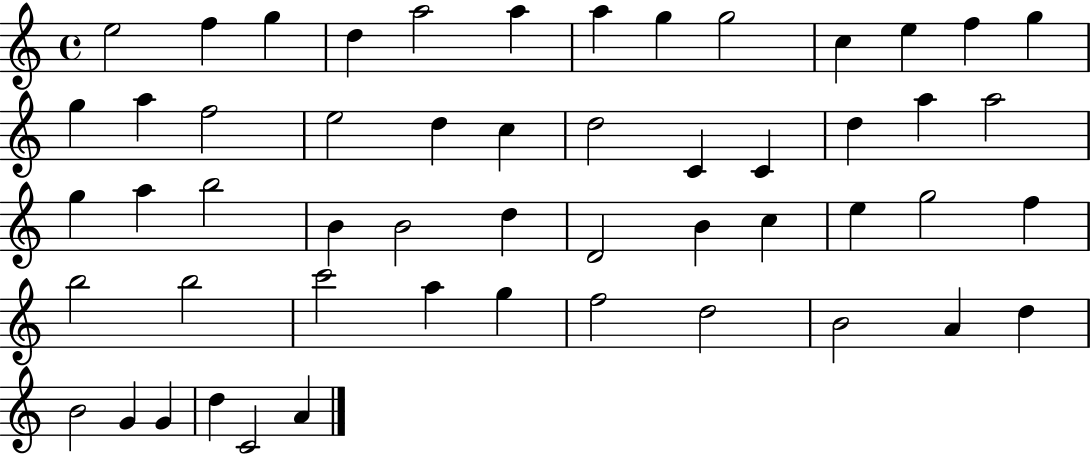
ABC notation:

X:1
T:
M:C
L:1/8
K:C
e4 f2 g2 | d2 a4 a2 | a2 g2 g4 | c2 e2 f2 g2 |
g2 a2 f4 | e4 d2 c2 | d4 C2 C2 | d2 a2 a4 |
g2 a2 b4 | B2 B4 d2 | D4 B2 c2 | e2 g4 f2 |
b4 b4 | c'4 a2 g2 | f4 d4 | B4 A2 d2 |
B4 G2 G2 | d2 C4 A2 |]